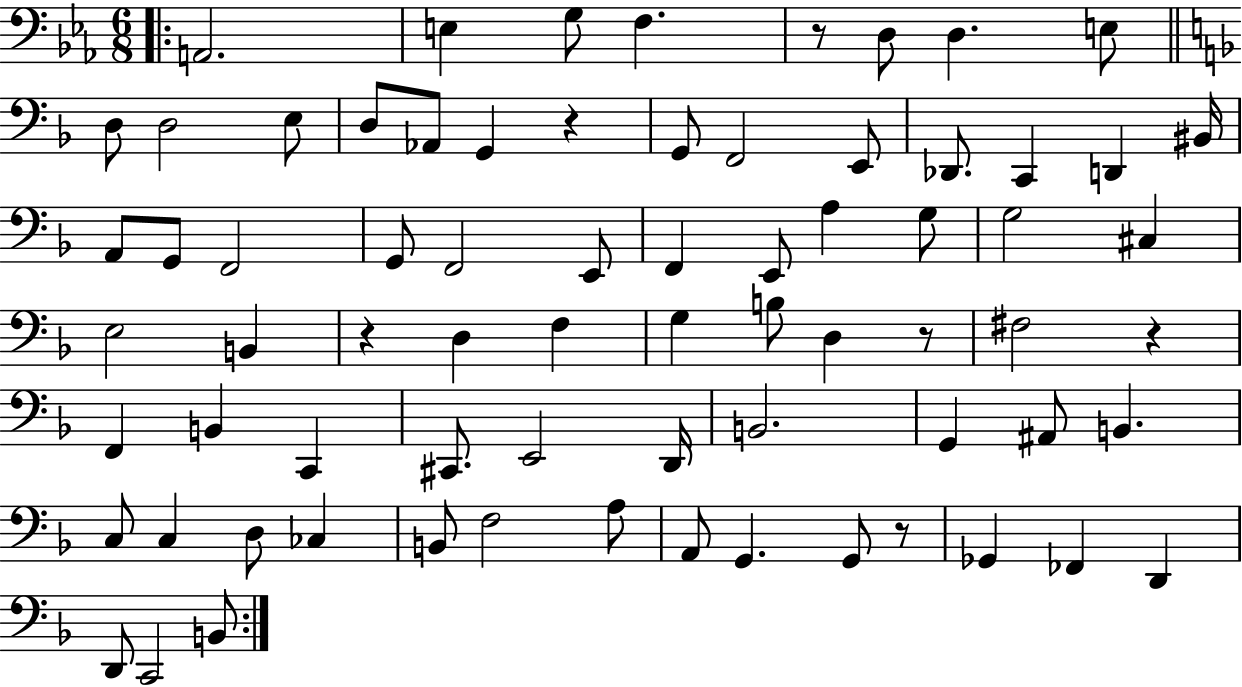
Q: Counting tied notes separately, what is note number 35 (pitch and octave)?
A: D3